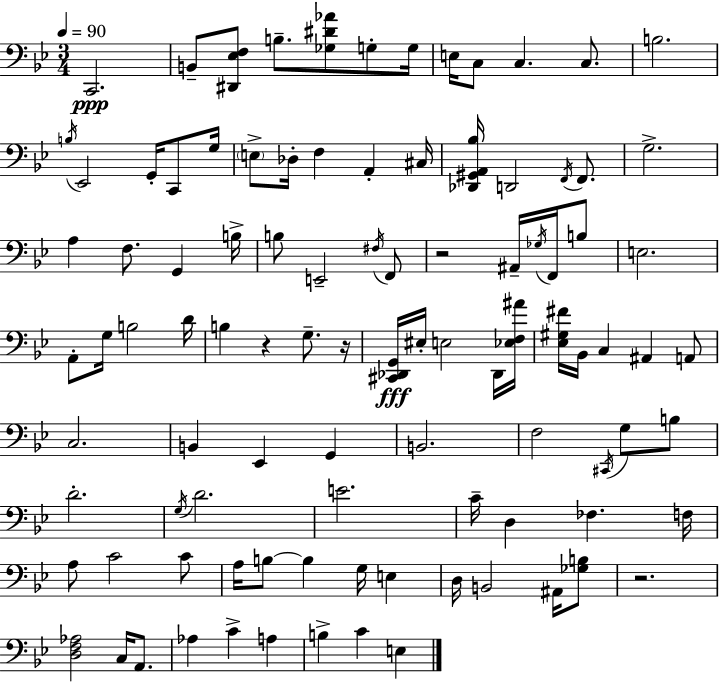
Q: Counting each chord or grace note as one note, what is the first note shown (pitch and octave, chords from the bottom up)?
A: C2